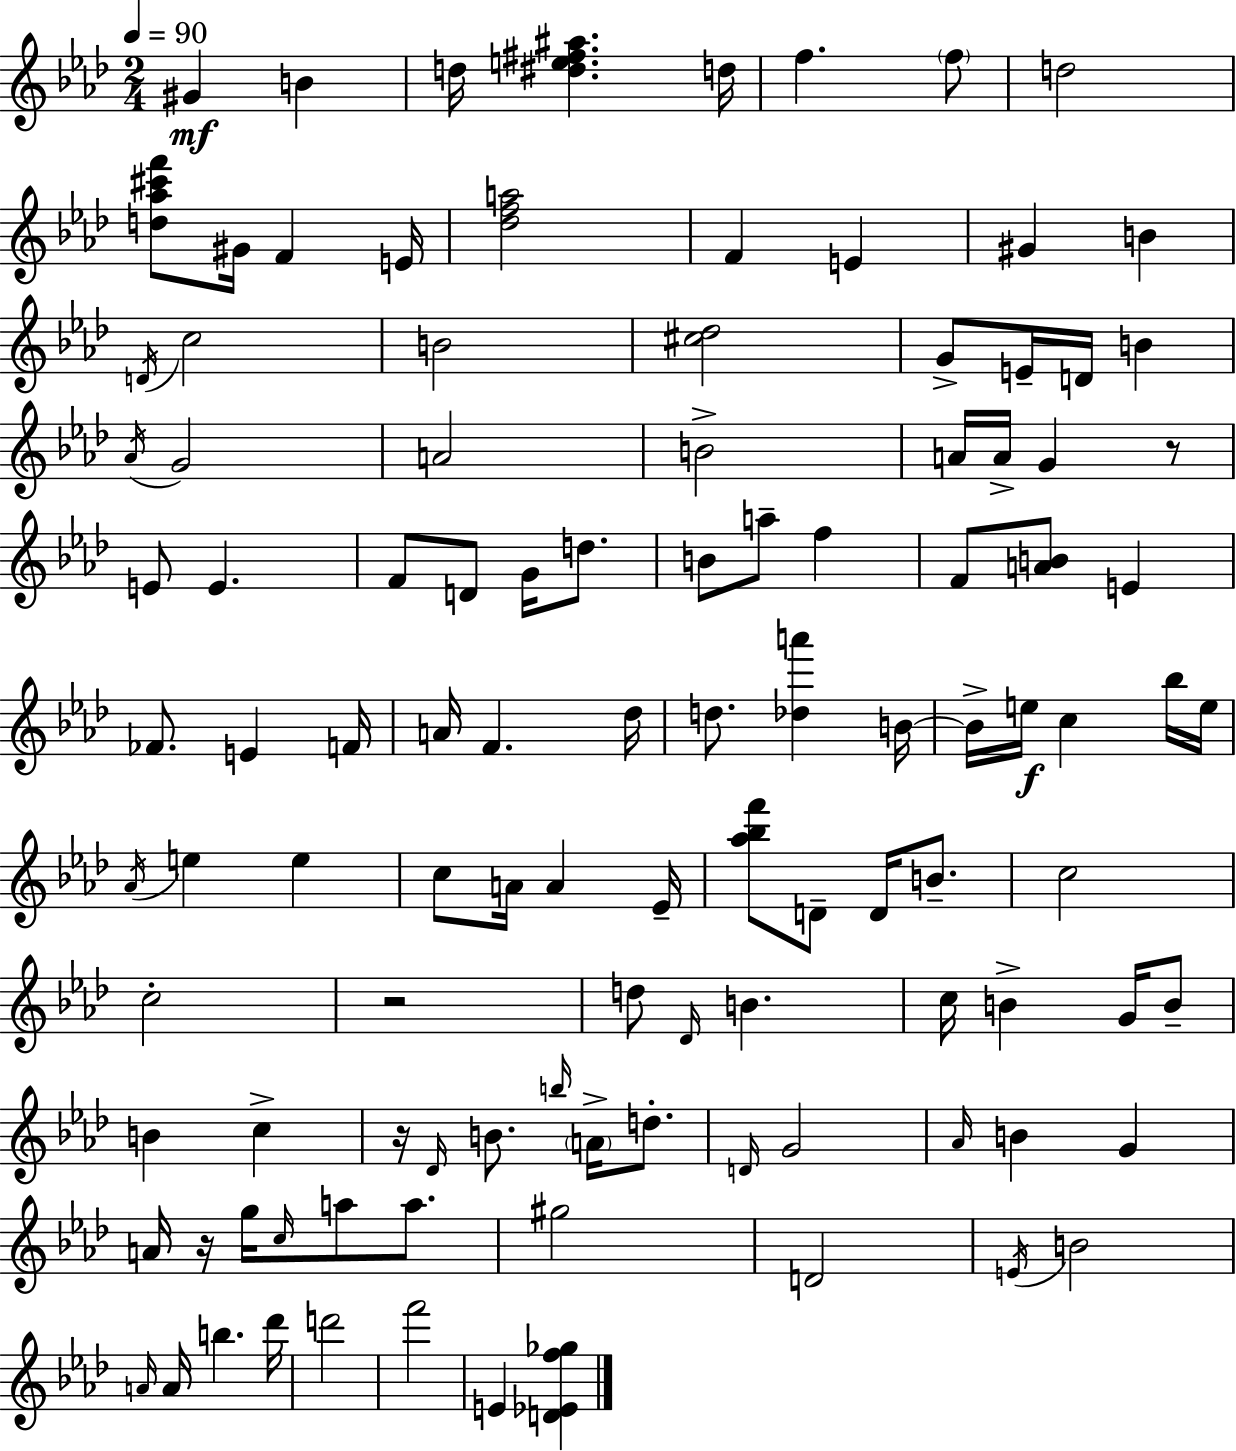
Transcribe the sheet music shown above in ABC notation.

X:1
T:
M:2/4
L:1/8
Q:1/4=90
K:Fm
!mf!^G2 =B2 | =d/2 [^d=e^f^a]3 =d/2 | f3 f | =d4 |
[=da^c'f'] ^G/2 F2 =E/2 | [df=a]4 | F2 =E2 | ^G2 =B2 |
{/=D/2} c4 | =B4 | [^cd]4 | !accent!G !tenuto!=E/2 =D/2 =B2 |
{/A/2} G4 | =A4 | !accent!=B4 | =A/2 !accent!=A/2 G2 z |
=E =E3 | F =D G/2 =d3/2 | =B !tenuto!=a f2 | F [=A=B] =E2 |
_F3/2 =E2 =F/2 | =A/2 F3 d/2 | =d3/2 [_d=a']2 =B/2- | !accent!=B/2 !f!=e/2 c2 _b/2 =e/2 |
{/A/2} =e2 =e2 | c =A/2 =A2 !tenuto!E/2 | [abf'] !tenuto!=D =D/2 !tenuto!=B3/2 | c4 |
.c4 | z4 | =d {_D/2} =B3 | c/2 !accent!=B2 G/2 !tenuto!=B |
=B2 !accent!c2 | z/2 {D/2} =B3/2 {=b/2} !accent!=A/2 .=d3/2 | {=D/2} G4 | {A/2} =B2 G2 |
=A/2 z/2 g/2 {c/2} =a =a3/2 | ^g4 | =D4 | {/=E/2} =B4 |
{=A/2} =A/2 =b3 d'/2 | =d'4 | f'4 | =E2 [=D_Ef_g]2 |]